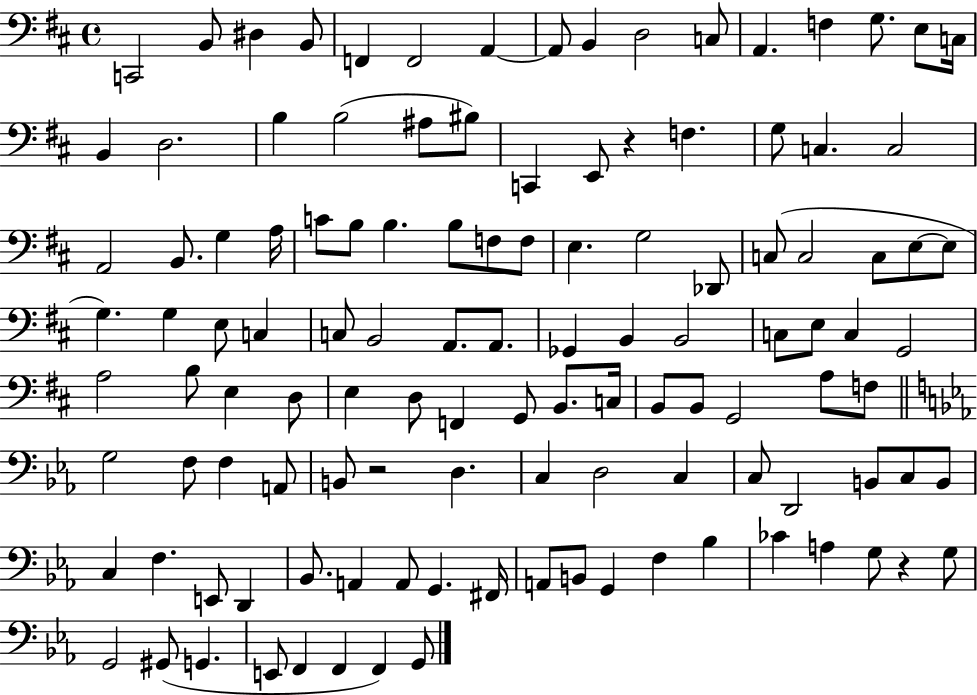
{
  \clef bass
  \time 4/4
  \defaultTimeSignature
  \key d \major
  c,2 b,8 dis4 b,8 | f,4 f,2 a,4~ | a,8 b,4 d2 c8 | a,4. f4 g8. e8 c16 | \break b,4 d2. | b4 b2( ais8 bis8) | c,4 e,8 r4 f4. | g8 c4. c2 | \break a,2 b,8. g4 a16 | c'8 b8 b4. b8 f8 f8 | e4. g2 des,8 | c8( c2 c8 e8~ e8 | \break g4.) g4 e8 c4 | c8 b,2 a,8. a,8. | ges,4 b,4 b,2 | c8 e8 c4 g,2 | \break a2 b8 e4 d8 | e4 d8 f,4 g,8 b,8. c16 | b,8 b,8 g,2 a8 f8 | \bar "||" \break \key ees \major g2 f8 f4 a,8 | b,8 r2 d4. | c4 d2 c4 | c8 d,2 b,8 c8 b,8 | \break c4 f4. e,8 d,4 | bes,8. a,4 a,8 g,4. fis,16 | a,8 b,8 g,4 f4 bes4 | ces'4 a4 g8 r4 g8 | \break g,2 gis,8( g,4. | e,8 f,4 f,4 f,4) g,8 | \bar "|."
}